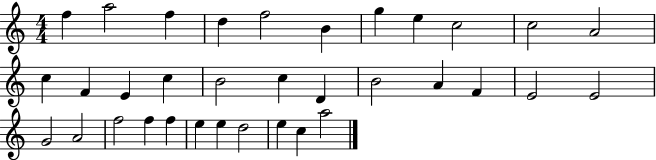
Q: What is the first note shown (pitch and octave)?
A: F5